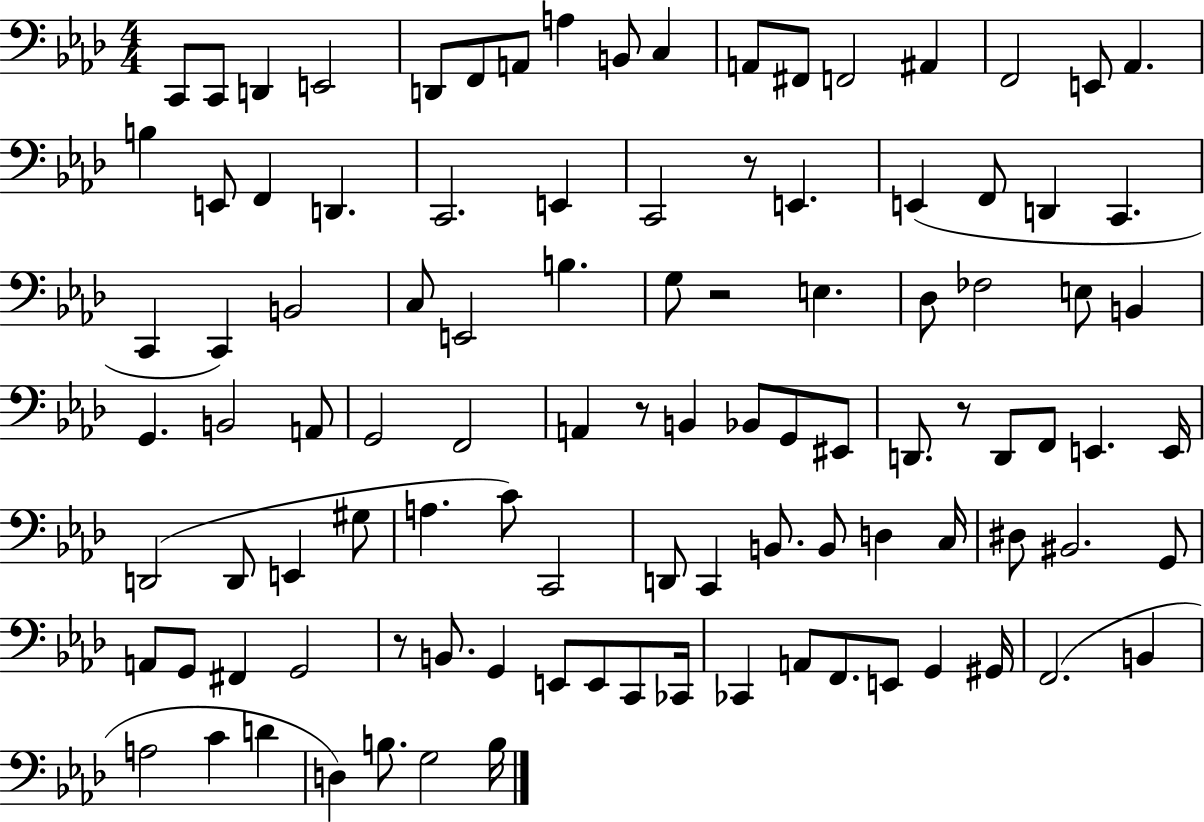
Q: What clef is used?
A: bass